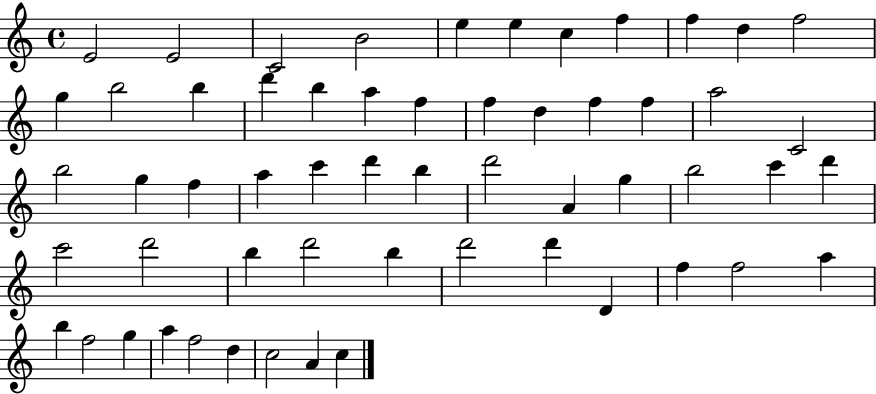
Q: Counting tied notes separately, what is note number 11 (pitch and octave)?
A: F5